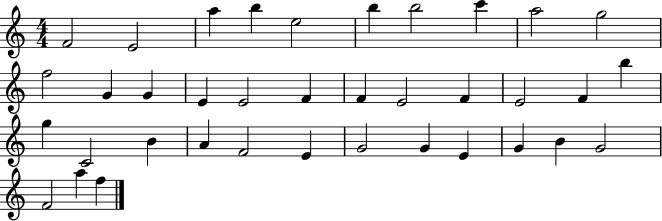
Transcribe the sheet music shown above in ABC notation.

X:1
T:
M:4/4
L:1/8
K:C
F4 E4 | a2 b2 e4 | b2 b4 c'2 | a4 g4 |
f4 G2 G2 | E2 E4 F2 | F2 E4 F2 | E4 F2 b2 |
g2 C4 B2 | A2 F4 E2 | G4 G2 E2 | G2 B2 G4 |
F4 a2 f2 |]